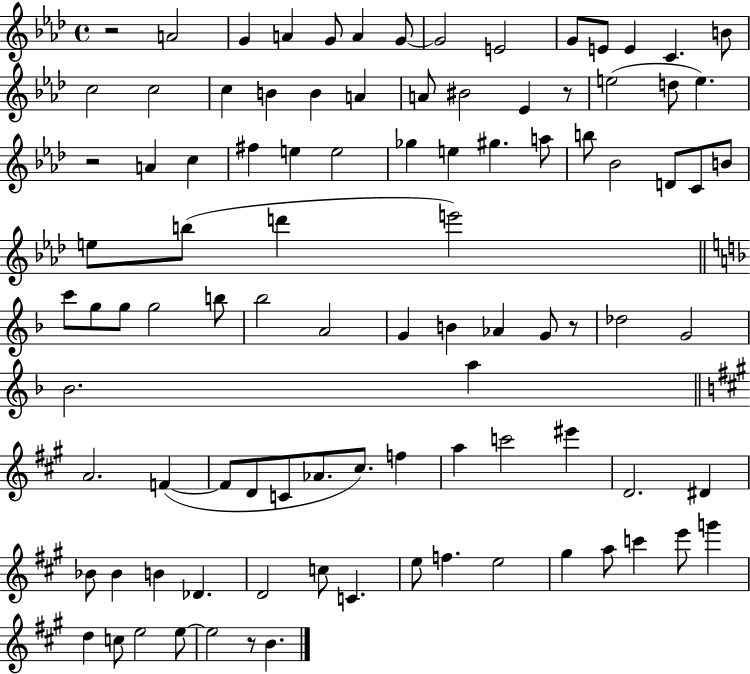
X:1
T:
M:C
L:1/8
K:Ab
z4 =A4 | G2 =A2 G =A2 G- | G4 =E4 | G =E =E2 C3 =B |
c4 c4 | c2 =B2 =B2 =A2 | =A ^B4 E2 z | (=e4 =d =e3) |
z4 =A2 c2 | ^f2 =e2 =e4 | _g2 =e2 ^g3 =a | =b _B4 =D C =B |
=e (=b =d'2 =e'4) ||
K:F
c' g g g4 =b | b4 A4 | G2 =B2 _A2 G z | _d4 G4 |
B6 a2 ||
K:A
A6 (=F2- | =F D =C _A3/2 ^c3/2) =f2 | a2 =c'4 ^e'2 | D6 ^D2 |
_B _B2 =B2 _D3 | D4 =c =C3 | e =f3 e4 | g2 a =c'2 e' =g'2 |
d2 =c e4 e- | e4 z B3 |]